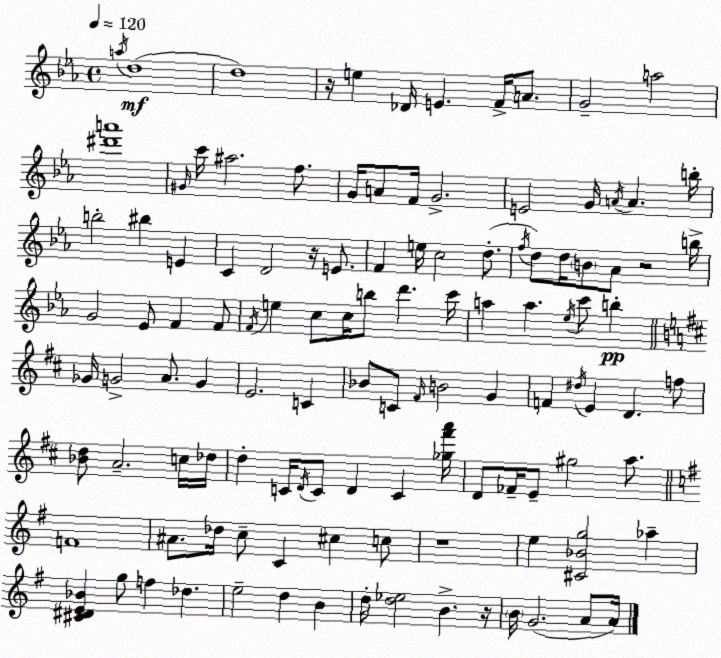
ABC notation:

X:1
T:
M:C
L:1/8
Q:1/4=120
K:Cm
{/=a/2} (!mf!d8 | d8) | z/2 =e2 _D/2 =E3 !accent!F/2 =A3/2 | !tenuto!G4 =a4 |
[^d'=a']8 | {^G/2} c'/2 ^a6 f3/2 | G/2 =A F/2 !accent!G6 | =E4 G/2 {/=A/2} =A3 .=b/2 |
.=b4 ^b2 =E2 | C2 D4 z/2 =E3/2 | F2 =e/2 c4 (.d3/2 | {/f/2} d) d/2 =B A z4 !accent!=b/2 |
G4 E F2 F | {/F/2} =e2 c c/2 =b d'3 c'/2 | =a2 =a3 {/e/2} c' !pp!.=b2 ||
K:D
_G/2 !accent!=G4 A3/2 =G2 | E6 =C2 | _B =C {F/2} =B4 G2 | =F2 {/^d/2} E2 =D3 =f |
[_Bd] !tenuto!A6 =c/2 _d/2 | .d2 =C/2 {/D/2} =C D2 =C2 [_gf'a']/2 | D !tenuto!_F/2 !tenuto!E ^g4 a3/2 ||
K:Em
=F8 | ^A3/2 _d/2 !tenuto!c C2 ^c2 =c | z8 | e2 [^C_Bg]4 !tenuto!_a2 |
[^C^DE_B]2 g =f2 _d3 | !tenuto!e4 d2 B2 | .d/2 [d_e]4 !accent!B3 z/2 | B/2 (G6 A A/2) |]